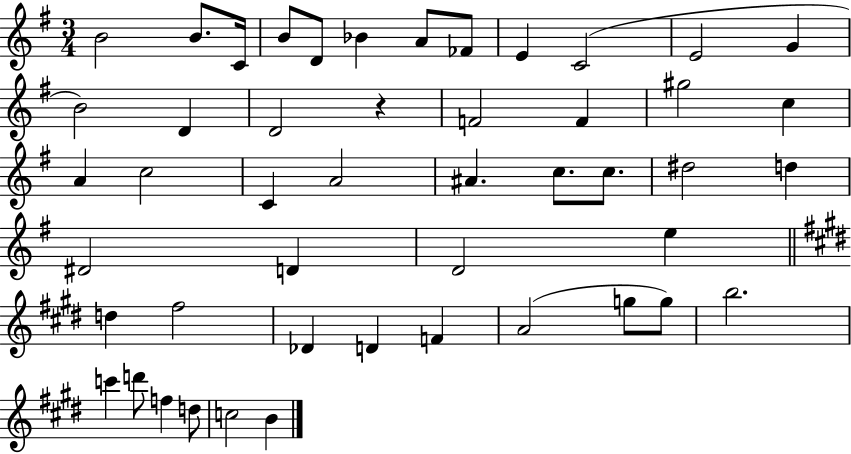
{
  \clef treble
  \numericTimeSignature
  \time 3/4
  \key g \major
  b'2 b'8. c'16 | b'8 d'8 bes'4 a'8 fes'8 | e'4 c'2( | e'2 g'4 | \break b'2) d'4 | d'2 r4 | f'2 f'4 | gis''2 c''4 | \break a'4 c''2 | c'4 a'2 | ais'4. c''8. c''8. | dis''2 d''4 | \break dis'2 d'4 | d'2 e''4 | \bar "||" \break \key e \major d''4 fis''2 | des'4 d'4 f'4 | a'2( g''8 g''8) | b''2. | \break c'''4 d'''8 f''4 d''8 | c''2 b'4 | \bar "|."
}